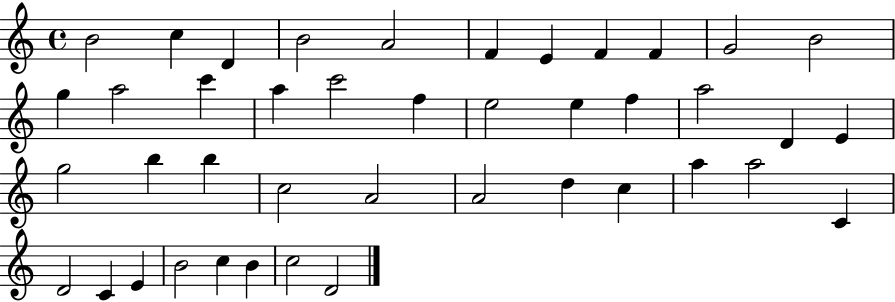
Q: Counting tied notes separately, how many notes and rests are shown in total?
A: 42